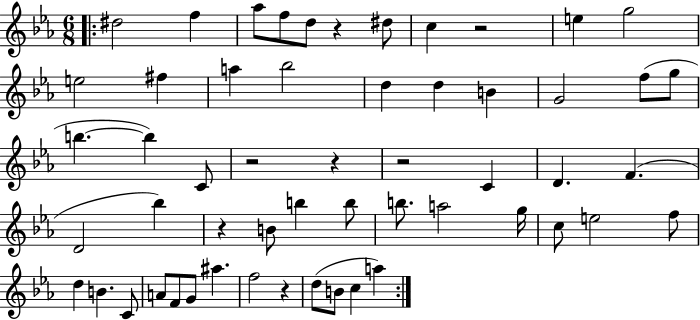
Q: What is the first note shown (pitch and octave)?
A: D#5